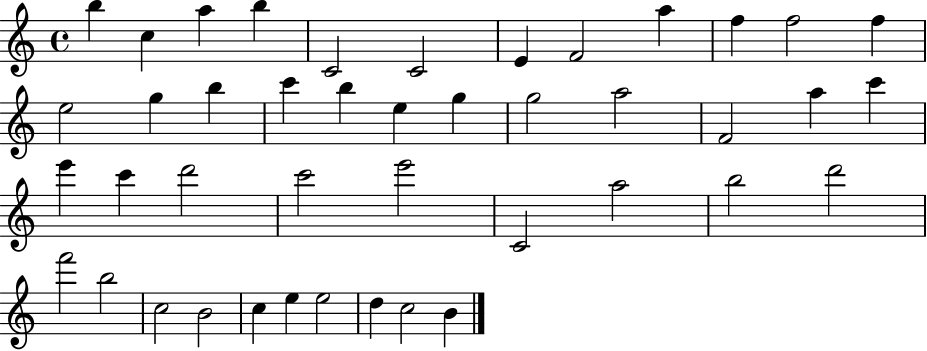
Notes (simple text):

B5/q C5/q A5/q B5/q C4/h C4/h E4/q F4/h A5/q F5/q F5/h F5/q E5/h G5/q B5/q C6/q B5/q E5/q G5/q G5/h A5/h F4/h A5/q C6/q E6/q C6/q D6/h C6/h E6/h C4/h A5/h B5/h D6/h F6/h B5/h C5/h B4/h C5/q E5/q E5/h D5/q C5/h B4/q